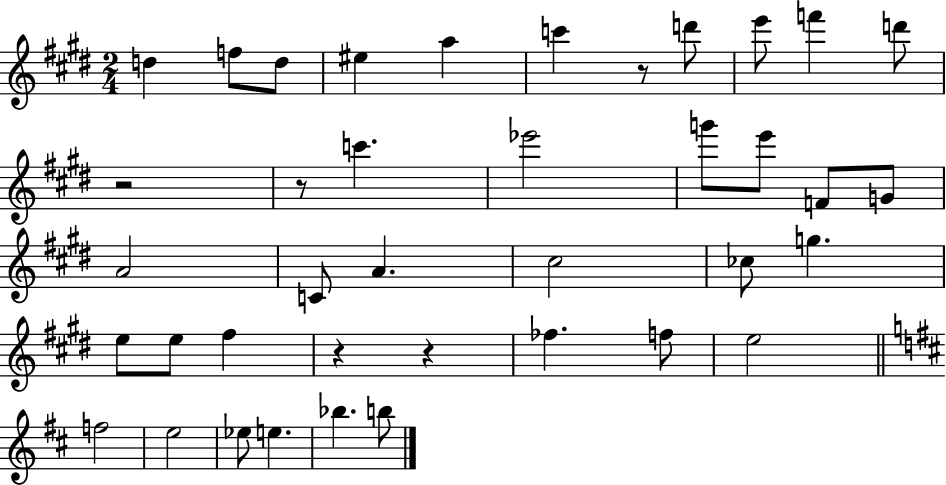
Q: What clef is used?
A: treble